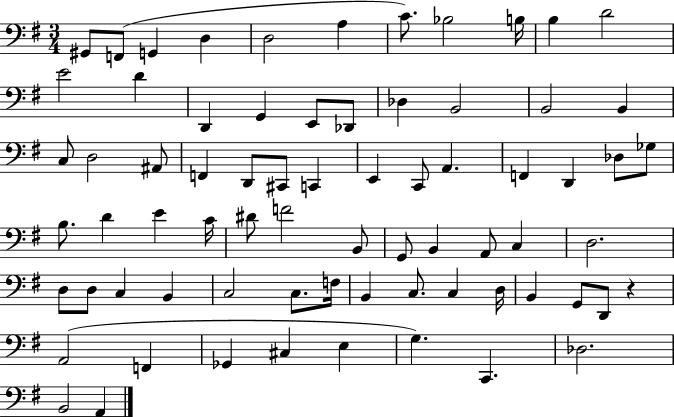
X:1
T:
M:3/4
L:1/8
K:G clef=bass
^G,, (=F,, =G,,2 D,2 | D,4 A,2 | C3/2) _B,4 =B,/2 | B,2 D4 |
E4 D2 | D,,2 G,,2 E,, _D,, | _D,2 B,,4 | B,,4 B,,2 |
C, D,4 ^A,, | =F,,2 D,, ^C,, =C,,2 | E,,2 C,, A,,3 | =F,,2 D,,2 _D, _G, |
B,3/2 D2 E2 C/2 | ^D =F4 B,, | G,, B,,2 A,, C,2 | D,6 |
D, D, C,2 B,,2 | C,4 C,3/2 =F,/2 | B,,2 C,3/2 C,2 D,/2 | B,,2 G,, D,, z2 |
(A,,4 =F,,2 | _G,,2 ^C,2 E,2 | G,3) C,,3 | _D,6 |
B,,4 A,,2 |]